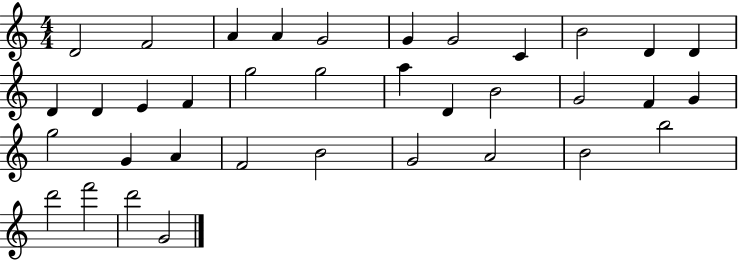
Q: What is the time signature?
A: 4/4